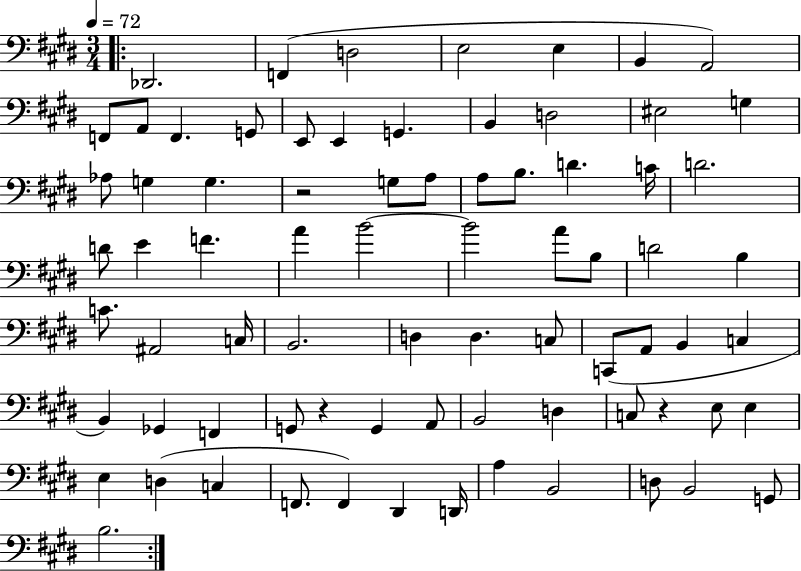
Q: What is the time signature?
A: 3/4